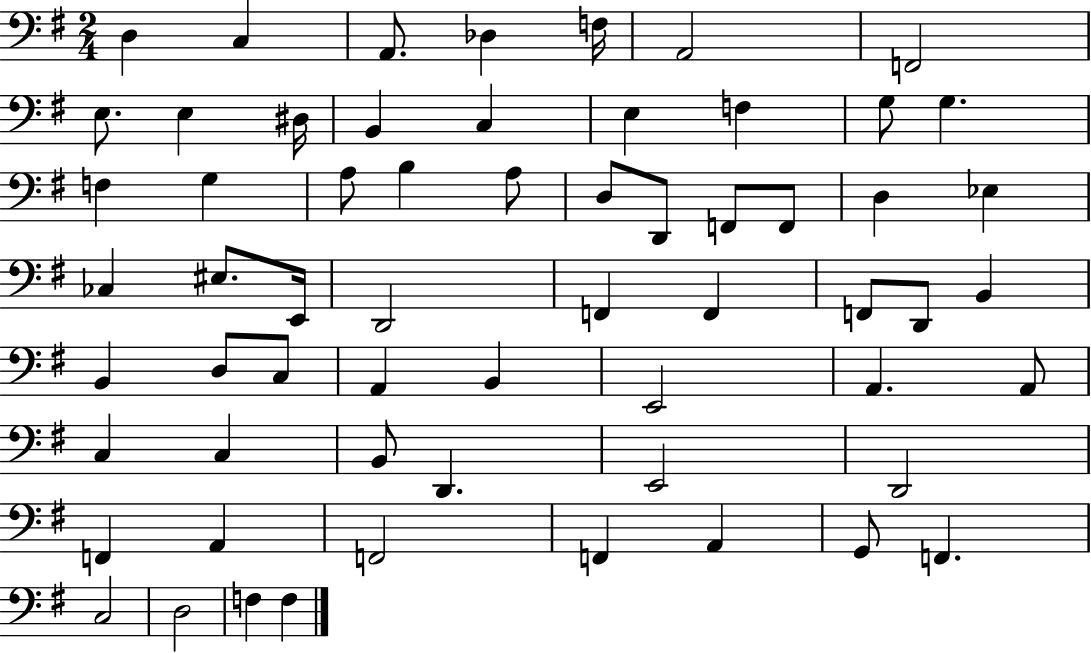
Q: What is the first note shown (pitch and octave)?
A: D3